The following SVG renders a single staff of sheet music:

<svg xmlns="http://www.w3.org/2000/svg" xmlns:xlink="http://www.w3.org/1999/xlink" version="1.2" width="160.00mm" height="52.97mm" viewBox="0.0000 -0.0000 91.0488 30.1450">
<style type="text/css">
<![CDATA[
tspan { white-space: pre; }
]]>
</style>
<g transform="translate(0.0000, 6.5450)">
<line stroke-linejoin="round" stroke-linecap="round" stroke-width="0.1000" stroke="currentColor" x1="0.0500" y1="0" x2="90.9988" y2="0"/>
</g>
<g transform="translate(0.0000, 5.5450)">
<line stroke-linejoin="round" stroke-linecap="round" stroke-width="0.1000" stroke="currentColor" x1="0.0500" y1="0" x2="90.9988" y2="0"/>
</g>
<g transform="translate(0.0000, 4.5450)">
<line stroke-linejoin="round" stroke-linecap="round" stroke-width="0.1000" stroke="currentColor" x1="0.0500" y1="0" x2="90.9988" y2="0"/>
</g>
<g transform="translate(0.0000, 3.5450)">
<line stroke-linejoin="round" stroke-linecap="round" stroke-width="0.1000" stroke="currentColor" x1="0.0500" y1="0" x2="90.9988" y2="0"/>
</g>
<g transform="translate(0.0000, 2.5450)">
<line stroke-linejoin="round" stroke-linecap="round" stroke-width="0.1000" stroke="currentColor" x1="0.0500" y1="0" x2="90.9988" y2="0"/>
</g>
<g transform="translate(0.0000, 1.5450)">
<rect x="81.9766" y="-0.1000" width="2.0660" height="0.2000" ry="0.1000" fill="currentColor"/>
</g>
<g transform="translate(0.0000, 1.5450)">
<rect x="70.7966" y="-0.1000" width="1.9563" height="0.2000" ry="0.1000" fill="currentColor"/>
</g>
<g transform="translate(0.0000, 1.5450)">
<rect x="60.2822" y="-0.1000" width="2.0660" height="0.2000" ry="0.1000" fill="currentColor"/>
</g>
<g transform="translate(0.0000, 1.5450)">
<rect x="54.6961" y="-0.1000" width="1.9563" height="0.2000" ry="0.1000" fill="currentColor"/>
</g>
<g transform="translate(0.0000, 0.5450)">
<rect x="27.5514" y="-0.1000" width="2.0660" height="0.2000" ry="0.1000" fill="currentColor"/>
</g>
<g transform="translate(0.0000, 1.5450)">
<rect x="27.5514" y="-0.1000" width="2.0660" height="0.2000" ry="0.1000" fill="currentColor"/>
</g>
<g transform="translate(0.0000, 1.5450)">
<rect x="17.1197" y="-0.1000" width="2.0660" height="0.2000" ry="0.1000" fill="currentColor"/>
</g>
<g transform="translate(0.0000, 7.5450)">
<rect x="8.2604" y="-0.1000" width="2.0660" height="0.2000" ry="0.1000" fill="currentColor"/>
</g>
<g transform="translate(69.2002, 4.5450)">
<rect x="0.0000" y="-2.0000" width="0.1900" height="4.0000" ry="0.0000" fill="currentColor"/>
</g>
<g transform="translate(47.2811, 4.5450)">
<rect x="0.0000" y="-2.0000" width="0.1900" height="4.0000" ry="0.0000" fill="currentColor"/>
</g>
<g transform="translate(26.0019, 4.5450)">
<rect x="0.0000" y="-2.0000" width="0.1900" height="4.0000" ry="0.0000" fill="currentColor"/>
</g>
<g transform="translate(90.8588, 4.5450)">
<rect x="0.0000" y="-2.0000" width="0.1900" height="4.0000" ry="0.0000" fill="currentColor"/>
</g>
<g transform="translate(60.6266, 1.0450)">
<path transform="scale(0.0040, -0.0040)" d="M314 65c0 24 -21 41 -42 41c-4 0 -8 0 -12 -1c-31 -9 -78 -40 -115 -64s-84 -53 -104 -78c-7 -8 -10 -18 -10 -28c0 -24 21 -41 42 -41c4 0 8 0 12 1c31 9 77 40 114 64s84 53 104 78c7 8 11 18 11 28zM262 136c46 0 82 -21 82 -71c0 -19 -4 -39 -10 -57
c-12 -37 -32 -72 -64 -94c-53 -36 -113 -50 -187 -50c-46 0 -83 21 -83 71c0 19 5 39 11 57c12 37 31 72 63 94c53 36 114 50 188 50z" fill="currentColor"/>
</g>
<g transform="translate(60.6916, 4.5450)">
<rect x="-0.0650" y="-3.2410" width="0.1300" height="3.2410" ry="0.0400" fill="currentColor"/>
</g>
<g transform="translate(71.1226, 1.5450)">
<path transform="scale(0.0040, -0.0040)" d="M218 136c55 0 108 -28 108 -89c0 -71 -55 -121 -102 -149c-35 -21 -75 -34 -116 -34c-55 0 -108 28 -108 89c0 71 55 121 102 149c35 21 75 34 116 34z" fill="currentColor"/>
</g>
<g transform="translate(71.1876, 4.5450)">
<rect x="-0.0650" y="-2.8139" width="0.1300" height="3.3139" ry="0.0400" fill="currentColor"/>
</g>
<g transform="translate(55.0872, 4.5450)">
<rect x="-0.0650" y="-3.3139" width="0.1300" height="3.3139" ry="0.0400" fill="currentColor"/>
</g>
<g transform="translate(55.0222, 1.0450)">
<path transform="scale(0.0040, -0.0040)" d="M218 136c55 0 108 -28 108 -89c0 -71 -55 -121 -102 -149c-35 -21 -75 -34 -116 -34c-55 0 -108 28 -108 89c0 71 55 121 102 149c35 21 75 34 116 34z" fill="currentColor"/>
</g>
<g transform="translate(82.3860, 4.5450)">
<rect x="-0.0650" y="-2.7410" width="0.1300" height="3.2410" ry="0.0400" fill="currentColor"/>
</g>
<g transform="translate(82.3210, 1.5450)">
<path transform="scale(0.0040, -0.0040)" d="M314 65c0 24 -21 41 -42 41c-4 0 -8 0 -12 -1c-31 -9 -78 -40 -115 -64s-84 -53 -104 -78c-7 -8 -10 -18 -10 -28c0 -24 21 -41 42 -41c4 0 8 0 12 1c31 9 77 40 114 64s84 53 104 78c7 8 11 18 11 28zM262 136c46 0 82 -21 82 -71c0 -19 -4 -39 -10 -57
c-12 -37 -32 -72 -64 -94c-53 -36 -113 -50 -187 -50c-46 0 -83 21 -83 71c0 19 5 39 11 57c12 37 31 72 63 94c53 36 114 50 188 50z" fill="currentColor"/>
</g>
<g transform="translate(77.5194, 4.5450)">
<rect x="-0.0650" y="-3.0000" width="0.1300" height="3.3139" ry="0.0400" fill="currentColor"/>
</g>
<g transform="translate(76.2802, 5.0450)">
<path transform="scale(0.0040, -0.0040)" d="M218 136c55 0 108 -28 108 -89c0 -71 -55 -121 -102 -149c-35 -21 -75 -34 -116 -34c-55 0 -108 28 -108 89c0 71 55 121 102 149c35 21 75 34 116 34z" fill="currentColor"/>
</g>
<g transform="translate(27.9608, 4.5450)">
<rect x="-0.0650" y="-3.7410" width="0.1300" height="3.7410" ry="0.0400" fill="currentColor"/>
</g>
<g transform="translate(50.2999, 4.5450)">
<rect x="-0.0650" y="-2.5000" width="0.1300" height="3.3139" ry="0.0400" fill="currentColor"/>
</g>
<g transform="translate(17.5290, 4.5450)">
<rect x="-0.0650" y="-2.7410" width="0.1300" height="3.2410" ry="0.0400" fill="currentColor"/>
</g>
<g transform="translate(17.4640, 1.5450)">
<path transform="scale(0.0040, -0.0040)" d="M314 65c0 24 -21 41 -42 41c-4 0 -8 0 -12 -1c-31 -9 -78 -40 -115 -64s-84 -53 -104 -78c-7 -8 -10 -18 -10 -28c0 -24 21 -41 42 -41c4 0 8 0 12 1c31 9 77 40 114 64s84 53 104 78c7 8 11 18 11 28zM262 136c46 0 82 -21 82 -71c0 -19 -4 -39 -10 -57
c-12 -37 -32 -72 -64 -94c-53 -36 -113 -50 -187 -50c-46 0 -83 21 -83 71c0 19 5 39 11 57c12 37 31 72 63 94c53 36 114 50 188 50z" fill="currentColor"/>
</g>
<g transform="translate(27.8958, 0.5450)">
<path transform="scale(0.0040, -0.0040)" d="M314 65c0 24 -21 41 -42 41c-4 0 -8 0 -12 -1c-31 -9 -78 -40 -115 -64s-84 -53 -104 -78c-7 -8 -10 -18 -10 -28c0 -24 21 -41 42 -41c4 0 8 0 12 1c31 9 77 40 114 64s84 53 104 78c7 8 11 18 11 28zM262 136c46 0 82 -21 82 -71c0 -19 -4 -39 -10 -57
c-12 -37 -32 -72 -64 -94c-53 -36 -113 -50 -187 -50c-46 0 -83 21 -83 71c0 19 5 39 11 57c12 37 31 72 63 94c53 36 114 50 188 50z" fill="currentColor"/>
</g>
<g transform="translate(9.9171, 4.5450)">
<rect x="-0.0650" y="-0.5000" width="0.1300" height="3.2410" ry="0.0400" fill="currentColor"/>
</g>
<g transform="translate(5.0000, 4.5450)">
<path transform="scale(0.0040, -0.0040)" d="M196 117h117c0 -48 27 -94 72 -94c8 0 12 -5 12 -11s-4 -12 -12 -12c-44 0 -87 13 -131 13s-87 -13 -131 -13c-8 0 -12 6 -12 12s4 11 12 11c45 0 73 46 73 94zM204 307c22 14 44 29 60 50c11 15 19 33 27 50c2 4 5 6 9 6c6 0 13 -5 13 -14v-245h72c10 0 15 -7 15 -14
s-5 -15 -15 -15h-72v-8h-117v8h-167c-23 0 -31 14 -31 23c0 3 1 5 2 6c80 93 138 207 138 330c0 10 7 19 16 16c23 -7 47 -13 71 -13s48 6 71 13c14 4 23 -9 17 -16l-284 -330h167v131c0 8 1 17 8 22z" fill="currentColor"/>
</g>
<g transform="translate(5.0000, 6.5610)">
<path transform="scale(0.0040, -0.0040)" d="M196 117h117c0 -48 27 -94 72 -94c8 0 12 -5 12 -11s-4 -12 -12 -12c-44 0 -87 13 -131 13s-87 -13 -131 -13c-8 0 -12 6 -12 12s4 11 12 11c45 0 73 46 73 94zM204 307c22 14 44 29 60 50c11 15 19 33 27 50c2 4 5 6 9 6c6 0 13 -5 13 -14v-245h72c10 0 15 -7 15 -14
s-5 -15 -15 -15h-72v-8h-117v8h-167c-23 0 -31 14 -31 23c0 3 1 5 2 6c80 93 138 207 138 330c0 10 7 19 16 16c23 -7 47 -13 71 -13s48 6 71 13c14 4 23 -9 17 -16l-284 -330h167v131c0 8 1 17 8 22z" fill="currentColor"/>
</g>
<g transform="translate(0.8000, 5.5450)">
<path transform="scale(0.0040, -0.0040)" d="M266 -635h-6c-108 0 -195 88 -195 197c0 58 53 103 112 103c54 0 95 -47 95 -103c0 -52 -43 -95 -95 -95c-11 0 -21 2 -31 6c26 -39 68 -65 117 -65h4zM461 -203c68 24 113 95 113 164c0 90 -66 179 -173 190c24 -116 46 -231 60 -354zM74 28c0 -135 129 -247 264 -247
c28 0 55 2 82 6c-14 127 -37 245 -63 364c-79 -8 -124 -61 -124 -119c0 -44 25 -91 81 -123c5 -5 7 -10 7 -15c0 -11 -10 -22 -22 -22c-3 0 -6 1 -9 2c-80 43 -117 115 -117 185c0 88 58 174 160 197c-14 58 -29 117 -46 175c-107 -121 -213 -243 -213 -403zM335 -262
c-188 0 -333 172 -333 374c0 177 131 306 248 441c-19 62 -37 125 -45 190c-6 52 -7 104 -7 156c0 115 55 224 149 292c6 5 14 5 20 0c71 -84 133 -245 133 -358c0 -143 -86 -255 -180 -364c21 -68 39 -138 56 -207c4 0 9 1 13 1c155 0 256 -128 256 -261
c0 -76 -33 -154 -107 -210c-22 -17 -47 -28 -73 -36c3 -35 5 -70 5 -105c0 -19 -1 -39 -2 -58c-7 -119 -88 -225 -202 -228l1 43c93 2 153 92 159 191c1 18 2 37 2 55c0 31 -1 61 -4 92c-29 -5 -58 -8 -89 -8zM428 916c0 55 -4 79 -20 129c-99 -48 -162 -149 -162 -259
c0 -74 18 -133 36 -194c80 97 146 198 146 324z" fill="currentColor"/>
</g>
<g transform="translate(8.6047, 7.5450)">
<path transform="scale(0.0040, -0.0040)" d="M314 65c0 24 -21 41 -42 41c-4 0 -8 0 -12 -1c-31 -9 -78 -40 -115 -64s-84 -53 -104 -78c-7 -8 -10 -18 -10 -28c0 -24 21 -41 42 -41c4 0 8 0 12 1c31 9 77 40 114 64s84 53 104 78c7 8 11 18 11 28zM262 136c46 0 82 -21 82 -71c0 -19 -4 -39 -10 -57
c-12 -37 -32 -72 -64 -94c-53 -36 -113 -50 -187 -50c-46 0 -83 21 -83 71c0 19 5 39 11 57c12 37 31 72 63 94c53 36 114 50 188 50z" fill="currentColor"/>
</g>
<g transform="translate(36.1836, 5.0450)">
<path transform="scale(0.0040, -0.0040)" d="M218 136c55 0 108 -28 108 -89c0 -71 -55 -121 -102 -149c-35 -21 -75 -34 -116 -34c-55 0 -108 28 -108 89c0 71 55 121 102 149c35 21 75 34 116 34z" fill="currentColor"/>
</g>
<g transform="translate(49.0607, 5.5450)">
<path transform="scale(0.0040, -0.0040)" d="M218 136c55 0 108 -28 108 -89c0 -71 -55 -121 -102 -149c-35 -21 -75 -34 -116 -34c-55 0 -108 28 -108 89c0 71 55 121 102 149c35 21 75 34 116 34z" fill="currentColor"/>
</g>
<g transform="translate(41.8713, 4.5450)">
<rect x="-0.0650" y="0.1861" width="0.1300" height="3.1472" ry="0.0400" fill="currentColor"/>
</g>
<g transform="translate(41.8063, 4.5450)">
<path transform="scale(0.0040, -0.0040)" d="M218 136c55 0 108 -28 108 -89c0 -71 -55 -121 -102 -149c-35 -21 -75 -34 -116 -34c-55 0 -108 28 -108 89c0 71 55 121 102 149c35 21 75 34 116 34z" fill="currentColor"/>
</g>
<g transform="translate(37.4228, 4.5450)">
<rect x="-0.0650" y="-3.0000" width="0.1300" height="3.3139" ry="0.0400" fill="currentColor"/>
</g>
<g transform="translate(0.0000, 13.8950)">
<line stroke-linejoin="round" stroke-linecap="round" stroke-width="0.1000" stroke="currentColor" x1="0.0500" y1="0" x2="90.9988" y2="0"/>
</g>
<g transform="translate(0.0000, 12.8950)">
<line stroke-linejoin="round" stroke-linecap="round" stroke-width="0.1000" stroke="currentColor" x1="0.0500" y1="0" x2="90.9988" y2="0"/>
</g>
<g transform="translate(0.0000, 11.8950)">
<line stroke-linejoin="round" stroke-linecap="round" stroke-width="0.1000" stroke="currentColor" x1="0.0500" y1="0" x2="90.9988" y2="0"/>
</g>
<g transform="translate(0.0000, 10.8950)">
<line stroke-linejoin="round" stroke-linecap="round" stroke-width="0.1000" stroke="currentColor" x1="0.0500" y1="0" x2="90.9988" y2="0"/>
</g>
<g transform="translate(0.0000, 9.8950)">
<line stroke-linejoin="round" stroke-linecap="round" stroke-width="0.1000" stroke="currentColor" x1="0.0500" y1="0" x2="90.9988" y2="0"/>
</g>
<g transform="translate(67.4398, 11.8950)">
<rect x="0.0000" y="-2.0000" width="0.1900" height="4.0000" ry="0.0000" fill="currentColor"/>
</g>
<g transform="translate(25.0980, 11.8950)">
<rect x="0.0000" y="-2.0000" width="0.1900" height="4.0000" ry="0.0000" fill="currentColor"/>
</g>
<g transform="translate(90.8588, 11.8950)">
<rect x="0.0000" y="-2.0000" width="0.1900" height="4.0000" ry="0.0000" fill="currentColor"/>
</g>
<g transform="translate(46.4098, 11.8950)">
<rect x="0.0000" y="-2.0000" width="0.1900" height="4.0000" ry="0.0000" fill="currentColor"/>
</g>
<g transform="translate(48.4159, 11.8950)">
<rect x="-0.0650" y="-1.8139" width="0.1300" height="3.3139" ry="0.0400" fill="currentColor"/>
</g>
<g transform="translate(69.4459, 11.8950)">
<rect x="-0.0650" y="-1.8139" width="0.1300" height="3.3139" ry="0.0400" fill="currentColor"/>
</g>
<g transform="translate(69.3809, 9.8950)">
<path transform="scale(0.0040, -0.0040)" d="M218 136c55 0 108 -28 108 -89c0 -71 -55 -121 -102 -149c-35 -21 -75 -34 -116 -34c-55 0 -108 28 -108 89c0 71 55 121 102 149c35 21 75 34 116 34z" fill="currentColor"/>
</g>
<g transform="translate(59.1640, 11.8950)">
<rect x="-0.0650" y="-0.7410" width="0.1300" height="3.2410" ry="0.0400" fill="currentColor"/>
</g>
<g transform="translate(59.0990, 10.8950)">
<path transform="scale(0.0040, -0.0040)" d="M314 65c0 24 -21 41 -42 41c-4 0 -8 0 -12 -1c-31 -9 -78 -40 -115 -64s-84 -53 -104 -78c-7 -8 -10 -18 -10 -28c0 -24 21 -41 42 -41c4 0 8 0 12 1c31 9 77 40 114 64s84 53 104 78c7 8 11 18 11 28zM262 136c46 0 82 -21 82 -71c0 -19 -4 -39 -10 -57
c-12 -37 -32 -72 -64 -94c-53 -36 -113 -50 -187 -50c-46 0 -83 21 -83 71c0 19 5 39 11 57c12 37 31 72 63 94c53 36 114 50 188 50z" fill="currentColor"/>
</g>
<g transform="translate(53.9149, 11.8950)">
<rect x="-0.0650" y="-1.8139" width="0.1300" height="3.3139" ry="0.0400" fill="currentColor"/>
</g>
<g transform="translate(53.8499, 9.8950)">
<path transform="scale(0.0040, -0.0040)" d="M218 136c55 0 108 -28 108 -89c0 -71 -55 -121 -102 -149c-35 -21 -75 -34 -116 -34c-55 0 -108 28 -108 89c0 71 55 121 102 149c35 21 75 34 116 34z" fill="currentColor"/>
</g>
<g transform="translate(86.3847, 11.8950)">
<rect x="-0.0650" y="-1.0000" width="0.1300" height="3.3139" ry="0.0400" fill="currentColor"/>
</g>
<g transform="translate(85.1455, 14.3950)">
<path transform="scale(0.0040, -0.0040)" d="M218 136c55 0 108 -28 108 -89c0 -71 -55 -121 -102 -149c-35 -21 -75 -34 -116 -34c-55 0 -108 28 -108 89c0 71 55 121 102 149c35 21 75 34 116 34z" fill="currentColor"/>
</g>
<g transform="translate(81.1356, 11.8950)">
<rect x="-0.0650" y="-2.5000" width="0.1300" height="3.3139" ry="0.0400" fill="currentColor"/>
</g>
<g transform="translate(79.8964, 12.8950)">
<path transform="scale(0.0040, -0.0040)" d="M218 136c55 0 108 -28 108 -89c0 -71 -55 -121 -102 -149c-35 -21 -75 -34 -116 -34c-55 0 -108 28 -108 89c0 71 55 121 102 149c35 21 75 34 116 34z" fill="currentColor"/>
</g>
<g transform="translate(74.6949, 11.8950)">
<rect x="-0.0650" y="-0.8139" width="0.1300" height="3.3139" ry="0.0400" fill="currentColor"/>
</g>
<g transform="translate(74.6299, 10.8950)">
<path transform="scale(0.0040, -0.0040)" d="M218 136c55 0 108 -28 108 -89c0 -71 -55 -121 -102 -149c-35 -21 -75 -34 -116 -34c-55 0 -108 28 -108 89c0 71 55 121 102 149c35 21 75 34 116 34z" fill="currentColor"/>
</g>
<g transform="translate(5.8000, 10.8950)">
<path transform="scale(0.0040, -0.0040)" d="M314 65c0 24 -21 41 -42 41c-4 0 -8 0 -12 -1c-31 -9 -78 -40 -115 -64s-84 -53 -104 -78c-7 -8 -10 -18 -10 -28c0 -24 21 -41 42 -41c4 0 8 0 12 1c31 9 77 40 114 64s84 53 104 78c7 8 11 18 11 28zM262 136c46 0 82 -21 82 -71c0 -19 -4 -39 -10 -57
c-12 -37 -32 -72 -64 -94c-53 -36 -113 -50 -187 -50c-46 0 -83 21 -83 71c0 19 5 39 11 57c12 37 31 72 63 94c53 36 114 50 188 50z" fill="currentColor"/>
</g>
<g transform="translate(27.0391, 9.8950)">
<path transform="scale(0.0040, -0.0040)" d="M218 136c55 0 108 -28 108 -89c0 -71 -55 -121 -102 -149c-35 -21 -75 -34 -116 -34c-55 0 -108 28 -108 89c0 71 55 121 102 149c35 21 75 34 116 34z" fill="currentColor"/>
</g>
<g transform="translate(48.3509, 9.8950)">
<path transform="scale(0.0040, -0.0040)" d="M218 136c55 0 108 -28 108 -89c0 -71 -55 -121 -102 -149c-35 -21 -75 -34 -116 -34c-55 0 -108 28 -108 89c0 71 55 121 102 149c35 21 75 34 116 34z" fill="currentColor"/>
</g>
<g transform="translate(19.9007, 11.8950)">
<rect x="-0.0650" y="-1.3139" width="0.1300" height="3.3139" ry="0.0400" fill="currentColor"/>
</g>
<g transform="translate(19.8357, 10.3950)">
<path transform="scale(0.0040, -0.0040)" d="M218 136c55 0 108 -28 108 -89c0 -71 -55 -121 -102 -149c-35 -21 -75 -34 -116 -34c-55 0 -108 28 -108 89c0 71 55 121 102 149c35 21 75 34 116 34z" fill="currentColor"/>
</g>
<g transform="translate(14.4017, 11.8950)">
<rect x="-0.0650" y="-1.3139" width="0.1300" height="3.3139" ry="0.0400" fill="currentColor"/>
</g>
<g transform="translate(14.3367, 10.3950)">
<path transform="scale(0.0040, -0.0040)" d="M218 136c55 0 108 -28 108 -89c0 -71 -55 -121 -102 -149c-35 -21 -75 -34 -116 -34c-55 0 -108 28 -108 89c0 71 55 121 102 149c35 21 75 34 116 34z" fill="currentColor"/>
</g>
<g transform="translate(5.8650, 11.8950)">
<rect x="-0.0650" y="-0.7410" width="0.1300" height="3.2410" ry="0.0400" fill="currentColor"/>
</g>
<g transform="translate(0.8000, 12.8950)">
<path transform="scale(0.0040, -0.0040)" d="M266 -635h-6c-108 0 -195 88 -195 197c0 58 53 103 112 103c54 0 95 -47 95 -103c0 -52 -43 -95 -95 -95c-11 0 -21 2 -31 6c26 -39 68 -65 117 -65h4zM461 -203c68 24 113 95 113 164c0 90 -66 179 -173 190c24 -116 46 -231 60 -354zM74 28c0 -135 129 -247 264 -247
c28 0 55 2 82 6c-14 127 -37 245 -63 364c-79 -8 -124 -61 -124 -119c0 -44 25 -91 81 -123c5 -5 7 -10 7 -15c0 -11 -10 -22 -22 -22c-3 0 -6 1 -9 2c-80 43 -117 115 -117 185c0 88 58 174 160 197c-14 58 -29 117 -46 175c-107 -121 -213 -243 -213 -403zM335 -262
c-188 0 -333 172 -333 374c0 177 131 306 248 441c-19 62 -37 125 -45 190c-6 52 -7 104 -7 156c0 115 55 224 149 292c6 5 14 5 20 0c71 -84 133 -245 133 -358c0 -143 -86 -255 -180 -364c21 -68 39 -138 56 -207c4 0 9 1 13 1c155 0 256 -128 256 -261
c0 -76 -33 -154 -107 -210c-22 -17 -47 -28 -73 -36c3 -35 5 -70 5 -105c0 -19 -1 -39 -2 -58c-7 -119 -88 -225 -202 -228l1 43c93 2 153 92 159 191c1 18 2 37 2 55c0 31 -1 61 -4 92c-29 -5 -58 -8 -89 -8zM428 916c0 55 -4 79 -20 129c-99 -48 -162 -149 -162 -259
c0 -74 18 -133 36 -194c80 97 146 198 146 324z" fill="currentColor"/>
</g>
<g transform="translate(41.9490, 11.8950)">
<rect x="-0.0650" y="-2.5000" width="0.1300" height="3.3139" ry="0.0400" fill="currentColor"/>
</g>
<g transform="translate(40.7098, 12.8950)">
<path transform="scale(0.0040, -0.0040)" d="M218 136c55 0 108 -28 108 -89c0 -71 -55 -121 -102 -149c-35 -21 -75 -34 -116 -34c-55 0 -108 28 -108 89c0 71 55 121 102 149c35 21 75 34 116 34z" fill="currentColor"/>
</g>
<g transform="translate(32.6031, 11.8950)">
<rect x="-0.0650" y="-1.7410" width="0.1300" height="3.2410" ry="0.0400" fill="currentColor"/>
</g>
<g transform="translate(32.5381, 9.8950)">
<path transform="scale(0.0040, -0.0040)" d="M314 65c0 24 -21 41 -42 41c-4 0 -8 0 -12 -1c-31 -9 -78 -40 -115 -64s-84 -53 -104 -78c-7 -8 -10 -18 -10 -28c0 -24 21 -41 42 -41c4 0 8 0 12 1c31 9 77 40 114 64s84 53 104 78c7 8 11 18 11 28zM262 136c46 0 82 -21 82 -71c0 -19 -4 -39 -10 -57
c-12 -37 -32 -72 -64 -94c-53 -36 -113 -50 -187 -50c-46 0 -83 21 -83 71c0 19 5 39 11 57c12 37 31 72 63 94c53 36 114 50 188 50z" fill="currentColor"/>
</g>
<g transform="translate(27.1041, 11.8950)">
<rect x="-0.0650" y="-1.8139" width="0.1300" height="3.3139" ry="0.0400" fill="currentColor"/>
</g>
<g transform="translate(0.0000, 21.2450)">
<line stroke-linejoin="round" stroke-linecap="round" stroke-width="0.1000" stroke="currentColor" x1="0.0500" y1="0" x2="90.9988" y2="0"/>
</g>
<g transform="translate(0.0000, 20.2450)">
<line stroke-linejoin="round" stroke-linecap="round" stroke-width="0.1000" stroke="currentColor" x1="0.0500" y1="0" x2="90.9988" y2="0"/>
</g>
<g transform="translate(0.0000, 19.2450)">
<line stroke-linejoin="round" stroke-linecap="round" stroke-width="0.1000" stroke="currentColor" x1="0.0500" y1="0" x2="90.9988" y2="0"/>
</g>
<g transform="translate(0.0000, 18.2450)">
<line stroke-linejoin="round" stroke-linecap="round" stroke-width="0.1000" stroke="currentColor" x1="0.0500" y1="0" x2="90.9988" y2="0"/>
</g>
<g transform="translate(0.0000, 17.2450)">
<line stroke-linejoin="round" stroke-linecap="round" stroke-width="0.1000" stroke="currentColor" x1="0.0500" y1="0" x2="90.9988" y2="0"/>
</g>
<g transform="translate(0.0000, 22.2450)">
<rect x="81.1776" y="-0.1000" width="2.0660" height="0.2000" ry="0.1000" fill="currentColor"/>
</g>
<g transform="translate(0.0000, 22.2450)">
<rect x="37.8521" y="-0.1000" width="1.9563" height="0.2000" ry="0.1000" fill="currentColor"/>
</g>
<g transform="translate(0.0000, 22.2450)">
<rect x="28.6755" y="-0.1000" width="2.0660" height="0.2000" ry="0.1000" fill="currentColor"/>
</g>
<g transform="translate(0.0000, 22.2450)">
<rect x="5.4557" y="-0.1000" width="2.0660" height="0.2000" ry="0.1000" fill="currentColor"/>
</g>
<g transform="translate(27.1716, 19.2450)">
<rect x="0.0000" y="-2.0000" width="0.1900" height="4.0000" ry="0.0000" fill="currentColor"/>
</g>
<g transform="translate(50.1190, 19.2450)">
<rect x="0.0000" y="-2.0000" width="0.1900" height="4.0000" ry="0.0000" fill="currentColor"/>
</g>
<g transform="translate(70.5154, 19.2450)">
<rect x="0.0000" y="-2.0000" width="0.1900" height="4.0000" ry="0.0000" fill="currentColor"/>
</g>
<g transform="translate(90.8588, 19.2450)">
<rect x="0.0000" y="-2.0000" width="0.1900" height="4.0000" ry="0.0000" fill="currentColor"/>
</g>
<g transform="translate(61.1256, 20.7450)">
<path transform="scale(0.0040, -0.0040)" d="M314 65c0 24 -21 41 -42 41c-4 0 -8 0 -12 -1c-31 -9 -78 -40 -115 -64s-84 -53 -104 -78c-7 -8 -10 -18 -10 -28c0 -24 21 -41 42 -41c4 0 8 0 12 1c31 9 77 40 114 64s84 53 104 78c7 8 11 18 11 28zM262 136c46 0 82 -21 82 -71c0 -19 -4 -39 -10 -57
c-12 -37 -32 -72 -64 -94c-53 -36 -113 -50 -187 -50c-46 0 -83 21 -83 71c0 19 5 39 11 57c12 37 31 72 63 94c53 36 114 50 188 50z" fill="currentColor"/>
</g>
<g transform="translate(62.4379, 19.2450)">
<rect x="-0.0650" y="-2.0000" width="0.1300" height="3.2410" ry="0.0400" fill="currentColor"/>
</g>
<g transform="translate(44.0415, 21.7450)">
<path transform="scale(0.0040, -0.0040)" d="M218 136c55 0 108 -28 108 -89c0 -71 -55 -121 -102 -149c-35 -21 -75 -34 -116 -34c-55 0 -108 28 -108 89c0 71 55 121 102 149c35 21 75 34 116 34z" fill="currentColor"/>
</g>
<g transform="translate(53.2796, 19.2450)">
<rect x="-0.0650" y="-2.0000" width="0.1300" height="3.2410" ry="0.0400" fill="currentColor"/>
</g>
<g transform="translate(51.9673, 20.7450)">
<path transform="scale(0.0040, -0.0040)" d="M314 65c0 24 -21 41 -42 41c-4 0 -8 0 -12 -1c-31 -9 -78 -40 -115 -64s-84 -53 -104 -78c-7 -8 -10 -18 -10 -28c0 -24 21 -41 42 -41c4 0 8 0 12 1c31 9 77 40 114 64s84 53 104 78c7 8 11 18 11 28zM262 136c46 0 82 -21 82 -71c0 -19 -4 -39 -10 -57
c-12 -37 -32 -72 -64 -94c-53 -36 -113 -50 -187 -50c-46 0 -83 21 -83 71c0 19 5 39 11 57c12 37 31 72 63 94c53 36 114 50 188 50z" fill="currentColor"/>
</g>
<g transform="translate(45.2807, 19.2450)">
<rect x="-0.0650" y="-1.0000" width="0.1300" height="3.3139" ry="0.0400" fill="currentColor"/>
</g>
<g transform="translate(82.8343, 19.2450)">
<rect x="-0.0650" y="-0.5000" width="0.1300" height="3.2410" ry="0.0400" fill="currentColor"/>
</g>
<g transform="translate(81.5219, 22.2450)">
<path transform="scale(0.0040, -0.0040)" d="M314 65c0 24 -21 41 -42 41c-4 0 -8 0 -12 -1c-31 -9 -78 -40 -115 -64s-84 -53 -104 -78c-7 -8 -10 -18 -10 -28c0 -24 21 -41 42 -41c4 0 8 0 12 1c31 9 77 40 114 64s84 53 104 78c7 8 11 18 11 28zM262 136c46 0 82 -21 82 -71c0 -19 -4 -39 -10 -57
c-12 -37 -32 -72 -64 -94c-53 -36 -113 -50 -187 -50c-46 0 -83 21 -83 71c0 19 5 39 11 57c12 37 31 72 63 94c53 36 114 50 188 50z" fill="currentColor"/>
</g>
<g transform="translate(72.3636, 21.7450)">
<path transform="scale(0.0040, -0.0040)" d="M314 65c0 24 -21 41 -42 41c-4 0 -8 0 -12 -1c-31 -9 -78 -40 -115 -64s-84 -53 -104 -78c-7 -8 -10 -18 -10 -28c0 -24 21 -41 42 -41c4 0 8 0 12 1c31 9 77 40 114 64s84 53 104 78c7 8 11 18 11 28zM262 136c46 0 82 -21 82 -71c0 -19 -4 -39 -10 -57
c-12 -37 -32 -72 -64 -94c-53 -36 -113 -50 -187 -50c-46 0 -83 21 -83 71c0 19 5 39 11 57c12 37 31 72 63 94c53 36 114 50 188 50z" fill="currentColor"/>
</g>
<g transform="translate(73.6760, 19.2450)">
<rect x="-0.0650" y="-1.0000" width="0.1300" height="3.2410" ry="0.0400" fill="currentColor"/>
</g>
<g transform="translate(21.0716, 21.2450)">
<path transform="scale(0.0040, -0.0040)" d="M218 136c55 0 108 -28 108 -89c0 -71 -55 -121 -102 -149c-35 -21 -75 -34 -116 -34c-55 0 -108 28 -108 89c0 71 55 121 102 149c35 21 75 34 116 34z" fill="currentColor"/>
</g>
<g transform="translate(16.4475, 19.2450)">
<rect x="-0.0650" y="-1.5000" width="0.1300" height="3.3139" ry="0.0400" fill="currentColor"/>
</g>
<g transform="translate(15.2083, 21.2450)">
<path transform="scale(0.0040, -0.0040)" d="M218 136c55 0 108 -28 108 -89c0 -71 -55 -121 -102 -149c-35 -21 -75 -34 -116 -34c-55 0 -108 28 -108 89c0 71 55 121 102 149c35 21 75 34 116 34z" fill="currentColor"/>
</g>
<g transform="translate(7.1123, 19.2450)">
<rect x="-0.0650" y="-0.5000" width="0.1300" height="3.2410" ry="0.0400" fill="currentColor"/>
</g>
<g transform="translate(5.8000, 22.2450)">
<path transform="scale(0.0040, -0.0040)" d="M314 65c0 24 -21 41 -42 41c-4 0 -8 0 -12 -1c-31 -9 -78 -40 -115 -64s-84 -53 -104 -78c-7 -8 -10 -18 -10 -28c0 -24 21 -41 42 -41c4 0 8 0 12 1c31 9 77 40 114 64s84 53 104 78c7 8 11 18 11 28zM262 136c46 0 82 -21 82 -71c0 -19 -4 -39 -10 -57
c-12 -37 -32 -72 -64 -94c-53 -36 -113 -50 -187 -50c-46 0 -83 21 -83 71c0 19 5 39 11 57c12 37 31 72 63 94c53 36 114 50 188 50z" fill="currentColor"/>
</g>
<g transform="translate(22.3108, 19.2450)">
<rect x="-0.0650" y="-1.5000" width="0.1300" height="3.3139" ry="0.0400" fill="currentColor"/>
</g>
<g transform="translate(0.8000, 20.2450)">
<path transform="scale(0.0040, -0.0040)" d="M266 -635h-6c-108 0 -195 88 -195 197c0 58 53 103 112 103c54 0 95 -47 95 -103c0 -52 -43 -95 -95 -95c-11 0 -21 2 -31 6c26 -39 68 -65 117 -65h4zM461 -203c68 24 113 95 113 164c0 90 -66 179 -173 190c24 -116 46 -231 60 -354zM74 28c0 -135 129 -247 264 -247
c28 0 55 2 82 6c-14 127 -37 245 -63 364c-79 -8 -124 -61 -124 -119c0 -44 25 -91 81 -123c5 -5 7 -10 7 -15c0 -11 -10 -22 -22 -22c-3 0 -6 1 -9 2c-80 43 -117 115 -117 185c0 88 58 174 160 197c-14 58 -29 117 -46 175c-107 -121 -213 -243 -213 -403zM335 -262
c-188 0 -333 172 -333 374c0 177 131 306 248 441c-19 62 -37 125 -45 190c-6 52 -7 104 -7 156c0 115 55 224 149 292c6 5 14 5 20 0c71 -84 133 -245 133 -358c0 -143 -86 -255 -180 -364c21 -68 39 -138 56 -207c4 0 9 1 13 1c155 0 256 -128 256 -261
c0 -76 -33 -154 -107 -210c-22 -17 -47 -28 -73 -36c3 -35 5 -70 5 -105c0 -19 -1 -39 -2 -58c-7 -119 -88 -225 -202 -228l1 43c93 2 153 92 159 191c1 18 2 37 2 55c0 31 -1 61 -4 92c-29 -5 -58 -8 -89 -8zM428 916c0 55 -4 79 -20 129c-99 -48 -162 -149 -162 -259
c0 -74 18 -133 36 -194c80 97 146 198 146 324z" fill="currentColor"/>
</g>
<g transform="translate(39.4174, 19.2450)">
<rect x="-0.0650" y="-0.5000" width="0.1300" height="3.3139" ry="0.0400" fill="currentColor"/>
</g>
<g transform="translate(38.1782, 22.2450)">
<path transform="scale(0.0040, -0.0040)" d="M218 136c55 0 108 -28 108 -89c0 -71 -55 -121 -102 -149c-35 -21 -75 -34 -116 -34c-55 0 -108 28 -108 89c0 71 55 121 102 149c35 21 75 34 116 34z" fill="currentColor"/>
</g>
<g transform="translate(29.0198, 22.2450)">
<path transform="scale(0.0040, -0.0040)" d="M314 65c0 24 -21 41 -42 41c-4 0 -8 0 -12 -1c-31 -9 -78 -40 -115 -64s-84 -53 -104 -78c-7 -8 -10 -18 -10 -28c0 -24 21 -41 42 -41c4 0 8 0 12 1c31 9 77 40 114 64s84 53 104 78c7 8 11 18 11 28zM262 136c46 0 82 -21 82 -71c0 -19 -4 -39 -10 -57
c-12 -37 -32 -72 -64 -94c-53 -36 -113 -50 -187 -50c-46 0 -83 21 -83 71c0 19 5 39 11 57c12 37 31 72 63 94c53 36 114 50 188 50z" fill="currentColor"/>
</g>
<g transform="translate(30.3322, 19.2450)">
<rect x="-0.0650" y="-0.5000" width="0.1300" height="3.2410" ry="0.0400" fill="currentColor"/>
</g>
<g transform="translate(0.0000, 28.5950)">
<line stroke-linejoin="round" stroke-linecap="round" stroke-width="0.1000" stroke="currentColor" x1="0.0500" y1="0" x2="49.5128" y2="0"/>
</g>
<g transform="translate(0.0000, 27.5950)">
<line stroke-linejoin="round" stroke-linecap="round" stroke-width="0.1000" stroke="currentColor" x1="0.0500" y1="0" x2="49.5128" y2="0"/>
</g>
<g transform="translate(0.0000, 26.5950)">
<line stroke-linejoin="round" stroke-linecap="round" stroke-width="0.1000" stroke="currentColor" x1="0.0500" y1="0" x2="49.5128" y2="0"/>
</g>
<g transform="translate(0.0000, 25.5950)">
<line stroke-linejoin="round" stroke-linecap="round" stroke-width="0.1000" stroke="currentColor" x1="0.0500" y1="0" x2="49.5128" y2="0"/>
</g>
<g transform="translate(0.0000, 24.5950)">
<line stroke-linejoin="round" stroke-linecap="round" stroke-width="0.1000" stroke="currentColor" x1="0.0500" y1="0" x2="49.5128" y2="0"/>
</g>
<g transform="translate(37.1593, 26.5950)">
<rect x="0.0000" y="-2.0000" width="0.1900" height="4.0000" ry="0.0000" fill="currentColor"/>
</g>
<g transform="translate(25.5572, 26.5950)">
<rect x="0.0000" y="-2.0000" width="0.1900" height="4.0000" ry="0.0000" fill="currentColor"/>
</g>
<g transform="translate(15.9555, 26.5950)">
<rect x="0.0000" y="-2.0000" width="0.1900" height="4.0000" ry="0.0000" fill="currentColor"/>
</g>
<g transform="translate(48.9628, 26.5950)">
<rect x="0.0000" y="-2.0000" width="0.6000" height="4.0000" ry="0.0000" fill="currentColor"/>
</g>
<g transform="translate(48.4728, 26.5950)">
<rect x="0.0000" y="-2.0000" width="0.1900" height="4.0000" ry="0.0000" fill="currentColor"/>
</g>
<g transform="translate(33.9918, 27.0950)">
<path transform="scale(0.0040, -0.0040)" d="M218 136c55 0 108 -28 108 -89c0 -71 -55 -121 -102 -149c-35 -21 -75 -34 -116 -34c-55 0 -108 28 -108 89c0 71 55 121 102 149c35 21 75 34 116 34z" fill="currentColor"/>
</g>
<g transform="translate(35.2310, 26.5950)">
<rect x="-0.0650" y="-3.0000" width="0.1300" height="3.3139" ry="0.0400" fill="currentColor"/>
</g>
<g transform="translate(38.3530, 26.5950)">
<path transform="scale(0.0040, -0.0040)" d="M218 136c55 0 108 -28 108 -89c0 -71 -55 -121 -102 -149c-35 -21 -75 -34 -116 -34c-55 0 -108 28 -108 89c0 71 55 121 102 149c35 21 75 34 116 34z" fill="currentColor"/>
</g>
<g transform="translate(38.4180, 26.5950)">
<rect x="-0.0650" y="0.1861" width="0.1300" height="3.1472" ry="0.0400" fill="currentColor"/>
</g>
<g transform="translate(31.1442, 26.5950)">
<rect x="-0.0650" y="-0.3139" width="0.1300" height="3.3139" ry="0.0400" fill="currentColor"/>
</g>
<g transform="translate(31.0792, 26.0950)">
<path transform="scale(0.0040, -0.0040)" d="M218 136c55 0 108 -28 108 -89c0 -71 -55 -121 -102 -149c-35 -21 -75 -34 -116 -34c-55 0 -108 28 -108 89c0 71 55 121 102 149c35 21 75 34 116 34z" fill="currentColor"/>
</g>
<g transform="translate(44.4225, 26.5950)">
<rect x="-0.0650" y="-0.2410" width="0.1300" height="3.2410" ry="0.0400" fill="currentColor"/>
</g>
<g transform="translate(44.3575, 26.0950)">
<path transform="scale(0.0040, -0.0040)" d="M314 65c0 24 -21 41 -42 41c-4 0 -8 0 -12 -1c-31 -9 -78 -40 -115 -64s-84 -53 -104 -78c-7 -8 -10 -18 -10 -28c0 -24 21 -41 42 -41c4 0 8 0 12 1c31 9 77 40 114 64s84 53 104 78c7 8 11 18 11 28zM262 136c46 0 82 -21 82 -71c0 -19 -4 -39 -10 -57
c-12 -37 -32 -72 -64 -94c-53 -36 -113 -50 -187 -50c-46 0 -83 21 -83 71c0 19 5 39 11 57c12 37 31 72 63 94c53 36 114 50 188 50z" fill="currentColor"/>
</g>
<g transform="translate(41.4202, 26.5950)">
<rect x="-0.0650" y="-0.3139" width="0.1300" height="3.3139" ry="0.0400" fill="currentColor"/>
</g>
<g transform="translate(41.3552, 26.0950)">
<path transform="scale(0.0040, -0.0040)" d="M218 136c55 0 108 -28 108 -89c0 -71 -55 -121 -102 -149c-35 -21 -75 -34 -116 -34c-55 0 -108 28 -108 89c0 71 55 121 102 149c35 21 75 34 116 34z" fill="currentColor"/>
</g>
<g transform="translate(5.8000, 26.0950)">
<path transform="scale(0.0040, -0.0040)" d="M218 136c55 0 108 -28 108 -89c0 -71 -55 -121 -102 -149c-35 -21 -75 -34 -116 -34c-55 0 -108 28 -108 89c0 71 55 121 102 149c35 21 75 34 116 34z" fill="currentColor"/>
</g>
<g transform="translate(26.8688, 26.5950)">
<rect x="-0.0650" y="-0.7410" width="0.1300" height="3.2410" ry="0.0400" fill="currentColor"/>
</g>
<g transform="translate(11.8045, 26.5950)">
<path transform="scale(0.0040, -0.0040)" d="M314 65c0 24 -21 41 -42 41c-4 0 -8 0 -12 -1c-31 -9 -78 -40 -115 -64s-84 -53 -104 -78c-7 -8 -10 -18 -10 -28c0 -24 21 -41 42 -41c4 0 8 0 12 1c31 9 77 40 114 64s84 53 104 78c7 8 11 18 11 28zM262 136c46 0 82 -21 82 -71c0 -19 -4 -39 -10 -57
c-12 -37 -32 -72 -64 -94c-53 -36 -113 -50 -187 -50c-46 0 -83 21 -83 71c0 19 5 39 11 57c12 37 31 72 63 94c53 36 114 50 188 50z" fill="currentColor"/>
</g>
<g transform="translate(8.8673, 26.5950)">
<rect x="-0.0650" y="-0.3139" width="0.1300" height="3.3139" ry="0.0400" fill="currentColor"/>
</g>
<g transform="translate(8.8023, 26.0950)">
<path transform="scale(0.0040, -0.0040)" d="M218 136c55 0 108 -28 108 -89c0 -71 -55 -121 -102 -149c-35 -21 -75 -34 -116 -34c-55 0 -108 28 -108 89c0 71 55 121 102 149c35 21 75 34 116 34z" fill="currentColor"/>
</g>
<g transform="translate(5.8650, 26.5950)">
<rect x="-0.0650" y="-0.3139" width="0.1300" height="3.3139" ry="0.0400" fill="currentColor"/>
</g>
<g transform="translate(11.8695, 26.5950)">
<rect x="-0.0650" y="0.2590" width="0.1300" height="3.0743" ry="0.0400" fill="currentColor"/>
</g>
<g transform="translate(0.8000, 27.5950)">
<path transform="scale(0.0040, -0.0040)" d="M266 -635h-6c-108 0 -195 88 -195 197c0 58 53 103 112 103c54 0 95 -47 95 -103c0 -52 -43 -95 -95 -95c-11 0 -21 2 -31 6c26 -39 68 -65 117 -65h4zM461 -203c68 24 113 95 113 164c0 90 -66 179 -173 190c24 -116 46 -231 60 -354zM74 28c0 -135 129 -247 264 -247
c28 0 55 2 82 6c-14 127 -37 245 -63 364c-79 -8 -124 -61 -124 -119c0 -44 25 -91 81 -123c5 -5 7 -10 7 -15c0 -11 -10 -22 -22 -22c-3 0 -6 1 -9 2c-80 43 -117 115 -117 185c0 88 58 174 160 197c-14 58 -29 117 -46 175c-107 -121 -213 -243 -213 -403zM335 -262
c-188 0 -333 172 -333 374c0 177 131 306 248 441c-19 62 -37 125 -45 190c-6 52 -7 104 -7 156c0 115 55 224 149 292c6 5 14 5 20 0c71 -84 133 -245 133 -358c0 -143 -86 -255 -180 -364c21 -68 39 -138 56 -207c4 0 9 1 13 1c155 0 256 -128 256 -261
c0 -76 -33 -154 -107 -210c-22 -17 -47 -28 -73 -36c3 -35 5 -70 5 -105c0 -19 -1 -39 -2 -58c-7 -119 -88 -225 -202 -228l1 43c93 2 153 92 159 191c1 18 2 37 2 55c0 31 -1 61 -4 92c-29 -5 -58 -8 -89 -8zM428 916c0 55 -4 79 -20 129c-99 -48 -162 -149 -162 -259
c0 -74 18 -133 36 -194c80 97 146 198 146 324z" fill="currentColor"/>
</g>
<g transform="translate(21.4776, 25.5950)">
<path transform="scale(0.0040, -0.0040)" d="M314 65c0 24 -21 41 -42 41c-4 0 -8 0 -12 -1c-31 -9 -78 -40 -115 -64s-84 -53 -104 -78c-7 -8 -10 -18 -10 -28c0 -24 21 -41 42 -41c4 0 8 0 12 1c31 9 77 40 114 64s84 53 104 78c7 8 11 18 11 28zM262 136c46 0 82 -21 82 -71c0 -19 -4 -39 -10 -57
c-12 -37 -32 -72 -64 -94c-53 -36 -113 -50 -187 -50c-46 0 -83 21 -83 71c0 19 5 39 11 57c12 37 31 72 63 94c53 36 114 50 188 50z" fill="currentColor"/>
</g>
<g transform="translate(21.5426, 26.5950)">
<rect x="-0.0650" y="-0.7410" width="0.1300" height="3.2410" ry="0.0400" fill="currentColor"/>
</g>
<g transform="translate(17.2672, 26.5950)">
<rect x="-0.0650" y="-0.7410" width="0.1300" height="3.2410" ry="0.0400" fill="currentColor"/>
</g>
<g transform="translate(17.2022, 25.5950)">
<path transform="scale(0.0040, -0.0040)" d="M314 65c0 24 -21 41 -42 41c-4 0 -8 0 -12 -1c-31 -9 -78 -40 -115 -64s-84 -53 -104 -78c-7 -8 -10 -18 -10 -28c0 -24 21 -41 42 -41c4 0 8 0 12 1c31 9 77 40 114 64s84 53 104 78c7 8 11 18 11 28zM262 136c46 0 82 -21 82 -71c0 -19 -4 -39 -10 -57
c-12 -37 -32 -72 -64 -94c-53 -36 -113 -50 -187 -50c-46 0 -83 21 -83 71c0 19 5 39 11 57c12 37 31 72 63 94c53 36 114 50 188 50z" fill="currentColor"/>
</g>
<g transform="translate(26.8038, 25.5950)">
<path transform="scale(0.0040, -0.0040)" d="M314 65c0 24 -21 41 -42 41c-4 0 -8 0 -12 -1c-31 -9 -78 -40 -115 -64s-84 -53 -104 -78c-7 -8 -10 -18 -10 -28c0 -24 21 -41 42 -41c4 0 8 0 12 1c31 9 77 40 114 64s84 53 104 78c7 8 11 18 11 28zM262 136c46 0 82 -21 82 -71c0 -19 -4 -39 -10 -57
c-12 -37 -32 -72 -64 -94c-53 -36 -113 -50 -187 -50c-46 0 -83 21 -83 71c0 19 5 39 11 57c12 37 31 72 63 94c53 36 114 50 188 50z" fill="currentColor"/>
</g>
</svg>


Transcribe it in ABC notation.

X:1
T:
M:4/4
L:1/8
K:C
C4 a4 | c'4 A2 B2 | G2 b2 b4 | a2 A2 a4 |
d4 e2 e2 | f2 f4 G2 | f2 f2 d4 | f2 d2 G2 D2 |
C4 E2 E2 | C4 C2 D2 | F4 F4 | D4 C4 |
c2 c2 B4 | d4 d4 | d4 c2 A2 | B2 c2 c4 |]